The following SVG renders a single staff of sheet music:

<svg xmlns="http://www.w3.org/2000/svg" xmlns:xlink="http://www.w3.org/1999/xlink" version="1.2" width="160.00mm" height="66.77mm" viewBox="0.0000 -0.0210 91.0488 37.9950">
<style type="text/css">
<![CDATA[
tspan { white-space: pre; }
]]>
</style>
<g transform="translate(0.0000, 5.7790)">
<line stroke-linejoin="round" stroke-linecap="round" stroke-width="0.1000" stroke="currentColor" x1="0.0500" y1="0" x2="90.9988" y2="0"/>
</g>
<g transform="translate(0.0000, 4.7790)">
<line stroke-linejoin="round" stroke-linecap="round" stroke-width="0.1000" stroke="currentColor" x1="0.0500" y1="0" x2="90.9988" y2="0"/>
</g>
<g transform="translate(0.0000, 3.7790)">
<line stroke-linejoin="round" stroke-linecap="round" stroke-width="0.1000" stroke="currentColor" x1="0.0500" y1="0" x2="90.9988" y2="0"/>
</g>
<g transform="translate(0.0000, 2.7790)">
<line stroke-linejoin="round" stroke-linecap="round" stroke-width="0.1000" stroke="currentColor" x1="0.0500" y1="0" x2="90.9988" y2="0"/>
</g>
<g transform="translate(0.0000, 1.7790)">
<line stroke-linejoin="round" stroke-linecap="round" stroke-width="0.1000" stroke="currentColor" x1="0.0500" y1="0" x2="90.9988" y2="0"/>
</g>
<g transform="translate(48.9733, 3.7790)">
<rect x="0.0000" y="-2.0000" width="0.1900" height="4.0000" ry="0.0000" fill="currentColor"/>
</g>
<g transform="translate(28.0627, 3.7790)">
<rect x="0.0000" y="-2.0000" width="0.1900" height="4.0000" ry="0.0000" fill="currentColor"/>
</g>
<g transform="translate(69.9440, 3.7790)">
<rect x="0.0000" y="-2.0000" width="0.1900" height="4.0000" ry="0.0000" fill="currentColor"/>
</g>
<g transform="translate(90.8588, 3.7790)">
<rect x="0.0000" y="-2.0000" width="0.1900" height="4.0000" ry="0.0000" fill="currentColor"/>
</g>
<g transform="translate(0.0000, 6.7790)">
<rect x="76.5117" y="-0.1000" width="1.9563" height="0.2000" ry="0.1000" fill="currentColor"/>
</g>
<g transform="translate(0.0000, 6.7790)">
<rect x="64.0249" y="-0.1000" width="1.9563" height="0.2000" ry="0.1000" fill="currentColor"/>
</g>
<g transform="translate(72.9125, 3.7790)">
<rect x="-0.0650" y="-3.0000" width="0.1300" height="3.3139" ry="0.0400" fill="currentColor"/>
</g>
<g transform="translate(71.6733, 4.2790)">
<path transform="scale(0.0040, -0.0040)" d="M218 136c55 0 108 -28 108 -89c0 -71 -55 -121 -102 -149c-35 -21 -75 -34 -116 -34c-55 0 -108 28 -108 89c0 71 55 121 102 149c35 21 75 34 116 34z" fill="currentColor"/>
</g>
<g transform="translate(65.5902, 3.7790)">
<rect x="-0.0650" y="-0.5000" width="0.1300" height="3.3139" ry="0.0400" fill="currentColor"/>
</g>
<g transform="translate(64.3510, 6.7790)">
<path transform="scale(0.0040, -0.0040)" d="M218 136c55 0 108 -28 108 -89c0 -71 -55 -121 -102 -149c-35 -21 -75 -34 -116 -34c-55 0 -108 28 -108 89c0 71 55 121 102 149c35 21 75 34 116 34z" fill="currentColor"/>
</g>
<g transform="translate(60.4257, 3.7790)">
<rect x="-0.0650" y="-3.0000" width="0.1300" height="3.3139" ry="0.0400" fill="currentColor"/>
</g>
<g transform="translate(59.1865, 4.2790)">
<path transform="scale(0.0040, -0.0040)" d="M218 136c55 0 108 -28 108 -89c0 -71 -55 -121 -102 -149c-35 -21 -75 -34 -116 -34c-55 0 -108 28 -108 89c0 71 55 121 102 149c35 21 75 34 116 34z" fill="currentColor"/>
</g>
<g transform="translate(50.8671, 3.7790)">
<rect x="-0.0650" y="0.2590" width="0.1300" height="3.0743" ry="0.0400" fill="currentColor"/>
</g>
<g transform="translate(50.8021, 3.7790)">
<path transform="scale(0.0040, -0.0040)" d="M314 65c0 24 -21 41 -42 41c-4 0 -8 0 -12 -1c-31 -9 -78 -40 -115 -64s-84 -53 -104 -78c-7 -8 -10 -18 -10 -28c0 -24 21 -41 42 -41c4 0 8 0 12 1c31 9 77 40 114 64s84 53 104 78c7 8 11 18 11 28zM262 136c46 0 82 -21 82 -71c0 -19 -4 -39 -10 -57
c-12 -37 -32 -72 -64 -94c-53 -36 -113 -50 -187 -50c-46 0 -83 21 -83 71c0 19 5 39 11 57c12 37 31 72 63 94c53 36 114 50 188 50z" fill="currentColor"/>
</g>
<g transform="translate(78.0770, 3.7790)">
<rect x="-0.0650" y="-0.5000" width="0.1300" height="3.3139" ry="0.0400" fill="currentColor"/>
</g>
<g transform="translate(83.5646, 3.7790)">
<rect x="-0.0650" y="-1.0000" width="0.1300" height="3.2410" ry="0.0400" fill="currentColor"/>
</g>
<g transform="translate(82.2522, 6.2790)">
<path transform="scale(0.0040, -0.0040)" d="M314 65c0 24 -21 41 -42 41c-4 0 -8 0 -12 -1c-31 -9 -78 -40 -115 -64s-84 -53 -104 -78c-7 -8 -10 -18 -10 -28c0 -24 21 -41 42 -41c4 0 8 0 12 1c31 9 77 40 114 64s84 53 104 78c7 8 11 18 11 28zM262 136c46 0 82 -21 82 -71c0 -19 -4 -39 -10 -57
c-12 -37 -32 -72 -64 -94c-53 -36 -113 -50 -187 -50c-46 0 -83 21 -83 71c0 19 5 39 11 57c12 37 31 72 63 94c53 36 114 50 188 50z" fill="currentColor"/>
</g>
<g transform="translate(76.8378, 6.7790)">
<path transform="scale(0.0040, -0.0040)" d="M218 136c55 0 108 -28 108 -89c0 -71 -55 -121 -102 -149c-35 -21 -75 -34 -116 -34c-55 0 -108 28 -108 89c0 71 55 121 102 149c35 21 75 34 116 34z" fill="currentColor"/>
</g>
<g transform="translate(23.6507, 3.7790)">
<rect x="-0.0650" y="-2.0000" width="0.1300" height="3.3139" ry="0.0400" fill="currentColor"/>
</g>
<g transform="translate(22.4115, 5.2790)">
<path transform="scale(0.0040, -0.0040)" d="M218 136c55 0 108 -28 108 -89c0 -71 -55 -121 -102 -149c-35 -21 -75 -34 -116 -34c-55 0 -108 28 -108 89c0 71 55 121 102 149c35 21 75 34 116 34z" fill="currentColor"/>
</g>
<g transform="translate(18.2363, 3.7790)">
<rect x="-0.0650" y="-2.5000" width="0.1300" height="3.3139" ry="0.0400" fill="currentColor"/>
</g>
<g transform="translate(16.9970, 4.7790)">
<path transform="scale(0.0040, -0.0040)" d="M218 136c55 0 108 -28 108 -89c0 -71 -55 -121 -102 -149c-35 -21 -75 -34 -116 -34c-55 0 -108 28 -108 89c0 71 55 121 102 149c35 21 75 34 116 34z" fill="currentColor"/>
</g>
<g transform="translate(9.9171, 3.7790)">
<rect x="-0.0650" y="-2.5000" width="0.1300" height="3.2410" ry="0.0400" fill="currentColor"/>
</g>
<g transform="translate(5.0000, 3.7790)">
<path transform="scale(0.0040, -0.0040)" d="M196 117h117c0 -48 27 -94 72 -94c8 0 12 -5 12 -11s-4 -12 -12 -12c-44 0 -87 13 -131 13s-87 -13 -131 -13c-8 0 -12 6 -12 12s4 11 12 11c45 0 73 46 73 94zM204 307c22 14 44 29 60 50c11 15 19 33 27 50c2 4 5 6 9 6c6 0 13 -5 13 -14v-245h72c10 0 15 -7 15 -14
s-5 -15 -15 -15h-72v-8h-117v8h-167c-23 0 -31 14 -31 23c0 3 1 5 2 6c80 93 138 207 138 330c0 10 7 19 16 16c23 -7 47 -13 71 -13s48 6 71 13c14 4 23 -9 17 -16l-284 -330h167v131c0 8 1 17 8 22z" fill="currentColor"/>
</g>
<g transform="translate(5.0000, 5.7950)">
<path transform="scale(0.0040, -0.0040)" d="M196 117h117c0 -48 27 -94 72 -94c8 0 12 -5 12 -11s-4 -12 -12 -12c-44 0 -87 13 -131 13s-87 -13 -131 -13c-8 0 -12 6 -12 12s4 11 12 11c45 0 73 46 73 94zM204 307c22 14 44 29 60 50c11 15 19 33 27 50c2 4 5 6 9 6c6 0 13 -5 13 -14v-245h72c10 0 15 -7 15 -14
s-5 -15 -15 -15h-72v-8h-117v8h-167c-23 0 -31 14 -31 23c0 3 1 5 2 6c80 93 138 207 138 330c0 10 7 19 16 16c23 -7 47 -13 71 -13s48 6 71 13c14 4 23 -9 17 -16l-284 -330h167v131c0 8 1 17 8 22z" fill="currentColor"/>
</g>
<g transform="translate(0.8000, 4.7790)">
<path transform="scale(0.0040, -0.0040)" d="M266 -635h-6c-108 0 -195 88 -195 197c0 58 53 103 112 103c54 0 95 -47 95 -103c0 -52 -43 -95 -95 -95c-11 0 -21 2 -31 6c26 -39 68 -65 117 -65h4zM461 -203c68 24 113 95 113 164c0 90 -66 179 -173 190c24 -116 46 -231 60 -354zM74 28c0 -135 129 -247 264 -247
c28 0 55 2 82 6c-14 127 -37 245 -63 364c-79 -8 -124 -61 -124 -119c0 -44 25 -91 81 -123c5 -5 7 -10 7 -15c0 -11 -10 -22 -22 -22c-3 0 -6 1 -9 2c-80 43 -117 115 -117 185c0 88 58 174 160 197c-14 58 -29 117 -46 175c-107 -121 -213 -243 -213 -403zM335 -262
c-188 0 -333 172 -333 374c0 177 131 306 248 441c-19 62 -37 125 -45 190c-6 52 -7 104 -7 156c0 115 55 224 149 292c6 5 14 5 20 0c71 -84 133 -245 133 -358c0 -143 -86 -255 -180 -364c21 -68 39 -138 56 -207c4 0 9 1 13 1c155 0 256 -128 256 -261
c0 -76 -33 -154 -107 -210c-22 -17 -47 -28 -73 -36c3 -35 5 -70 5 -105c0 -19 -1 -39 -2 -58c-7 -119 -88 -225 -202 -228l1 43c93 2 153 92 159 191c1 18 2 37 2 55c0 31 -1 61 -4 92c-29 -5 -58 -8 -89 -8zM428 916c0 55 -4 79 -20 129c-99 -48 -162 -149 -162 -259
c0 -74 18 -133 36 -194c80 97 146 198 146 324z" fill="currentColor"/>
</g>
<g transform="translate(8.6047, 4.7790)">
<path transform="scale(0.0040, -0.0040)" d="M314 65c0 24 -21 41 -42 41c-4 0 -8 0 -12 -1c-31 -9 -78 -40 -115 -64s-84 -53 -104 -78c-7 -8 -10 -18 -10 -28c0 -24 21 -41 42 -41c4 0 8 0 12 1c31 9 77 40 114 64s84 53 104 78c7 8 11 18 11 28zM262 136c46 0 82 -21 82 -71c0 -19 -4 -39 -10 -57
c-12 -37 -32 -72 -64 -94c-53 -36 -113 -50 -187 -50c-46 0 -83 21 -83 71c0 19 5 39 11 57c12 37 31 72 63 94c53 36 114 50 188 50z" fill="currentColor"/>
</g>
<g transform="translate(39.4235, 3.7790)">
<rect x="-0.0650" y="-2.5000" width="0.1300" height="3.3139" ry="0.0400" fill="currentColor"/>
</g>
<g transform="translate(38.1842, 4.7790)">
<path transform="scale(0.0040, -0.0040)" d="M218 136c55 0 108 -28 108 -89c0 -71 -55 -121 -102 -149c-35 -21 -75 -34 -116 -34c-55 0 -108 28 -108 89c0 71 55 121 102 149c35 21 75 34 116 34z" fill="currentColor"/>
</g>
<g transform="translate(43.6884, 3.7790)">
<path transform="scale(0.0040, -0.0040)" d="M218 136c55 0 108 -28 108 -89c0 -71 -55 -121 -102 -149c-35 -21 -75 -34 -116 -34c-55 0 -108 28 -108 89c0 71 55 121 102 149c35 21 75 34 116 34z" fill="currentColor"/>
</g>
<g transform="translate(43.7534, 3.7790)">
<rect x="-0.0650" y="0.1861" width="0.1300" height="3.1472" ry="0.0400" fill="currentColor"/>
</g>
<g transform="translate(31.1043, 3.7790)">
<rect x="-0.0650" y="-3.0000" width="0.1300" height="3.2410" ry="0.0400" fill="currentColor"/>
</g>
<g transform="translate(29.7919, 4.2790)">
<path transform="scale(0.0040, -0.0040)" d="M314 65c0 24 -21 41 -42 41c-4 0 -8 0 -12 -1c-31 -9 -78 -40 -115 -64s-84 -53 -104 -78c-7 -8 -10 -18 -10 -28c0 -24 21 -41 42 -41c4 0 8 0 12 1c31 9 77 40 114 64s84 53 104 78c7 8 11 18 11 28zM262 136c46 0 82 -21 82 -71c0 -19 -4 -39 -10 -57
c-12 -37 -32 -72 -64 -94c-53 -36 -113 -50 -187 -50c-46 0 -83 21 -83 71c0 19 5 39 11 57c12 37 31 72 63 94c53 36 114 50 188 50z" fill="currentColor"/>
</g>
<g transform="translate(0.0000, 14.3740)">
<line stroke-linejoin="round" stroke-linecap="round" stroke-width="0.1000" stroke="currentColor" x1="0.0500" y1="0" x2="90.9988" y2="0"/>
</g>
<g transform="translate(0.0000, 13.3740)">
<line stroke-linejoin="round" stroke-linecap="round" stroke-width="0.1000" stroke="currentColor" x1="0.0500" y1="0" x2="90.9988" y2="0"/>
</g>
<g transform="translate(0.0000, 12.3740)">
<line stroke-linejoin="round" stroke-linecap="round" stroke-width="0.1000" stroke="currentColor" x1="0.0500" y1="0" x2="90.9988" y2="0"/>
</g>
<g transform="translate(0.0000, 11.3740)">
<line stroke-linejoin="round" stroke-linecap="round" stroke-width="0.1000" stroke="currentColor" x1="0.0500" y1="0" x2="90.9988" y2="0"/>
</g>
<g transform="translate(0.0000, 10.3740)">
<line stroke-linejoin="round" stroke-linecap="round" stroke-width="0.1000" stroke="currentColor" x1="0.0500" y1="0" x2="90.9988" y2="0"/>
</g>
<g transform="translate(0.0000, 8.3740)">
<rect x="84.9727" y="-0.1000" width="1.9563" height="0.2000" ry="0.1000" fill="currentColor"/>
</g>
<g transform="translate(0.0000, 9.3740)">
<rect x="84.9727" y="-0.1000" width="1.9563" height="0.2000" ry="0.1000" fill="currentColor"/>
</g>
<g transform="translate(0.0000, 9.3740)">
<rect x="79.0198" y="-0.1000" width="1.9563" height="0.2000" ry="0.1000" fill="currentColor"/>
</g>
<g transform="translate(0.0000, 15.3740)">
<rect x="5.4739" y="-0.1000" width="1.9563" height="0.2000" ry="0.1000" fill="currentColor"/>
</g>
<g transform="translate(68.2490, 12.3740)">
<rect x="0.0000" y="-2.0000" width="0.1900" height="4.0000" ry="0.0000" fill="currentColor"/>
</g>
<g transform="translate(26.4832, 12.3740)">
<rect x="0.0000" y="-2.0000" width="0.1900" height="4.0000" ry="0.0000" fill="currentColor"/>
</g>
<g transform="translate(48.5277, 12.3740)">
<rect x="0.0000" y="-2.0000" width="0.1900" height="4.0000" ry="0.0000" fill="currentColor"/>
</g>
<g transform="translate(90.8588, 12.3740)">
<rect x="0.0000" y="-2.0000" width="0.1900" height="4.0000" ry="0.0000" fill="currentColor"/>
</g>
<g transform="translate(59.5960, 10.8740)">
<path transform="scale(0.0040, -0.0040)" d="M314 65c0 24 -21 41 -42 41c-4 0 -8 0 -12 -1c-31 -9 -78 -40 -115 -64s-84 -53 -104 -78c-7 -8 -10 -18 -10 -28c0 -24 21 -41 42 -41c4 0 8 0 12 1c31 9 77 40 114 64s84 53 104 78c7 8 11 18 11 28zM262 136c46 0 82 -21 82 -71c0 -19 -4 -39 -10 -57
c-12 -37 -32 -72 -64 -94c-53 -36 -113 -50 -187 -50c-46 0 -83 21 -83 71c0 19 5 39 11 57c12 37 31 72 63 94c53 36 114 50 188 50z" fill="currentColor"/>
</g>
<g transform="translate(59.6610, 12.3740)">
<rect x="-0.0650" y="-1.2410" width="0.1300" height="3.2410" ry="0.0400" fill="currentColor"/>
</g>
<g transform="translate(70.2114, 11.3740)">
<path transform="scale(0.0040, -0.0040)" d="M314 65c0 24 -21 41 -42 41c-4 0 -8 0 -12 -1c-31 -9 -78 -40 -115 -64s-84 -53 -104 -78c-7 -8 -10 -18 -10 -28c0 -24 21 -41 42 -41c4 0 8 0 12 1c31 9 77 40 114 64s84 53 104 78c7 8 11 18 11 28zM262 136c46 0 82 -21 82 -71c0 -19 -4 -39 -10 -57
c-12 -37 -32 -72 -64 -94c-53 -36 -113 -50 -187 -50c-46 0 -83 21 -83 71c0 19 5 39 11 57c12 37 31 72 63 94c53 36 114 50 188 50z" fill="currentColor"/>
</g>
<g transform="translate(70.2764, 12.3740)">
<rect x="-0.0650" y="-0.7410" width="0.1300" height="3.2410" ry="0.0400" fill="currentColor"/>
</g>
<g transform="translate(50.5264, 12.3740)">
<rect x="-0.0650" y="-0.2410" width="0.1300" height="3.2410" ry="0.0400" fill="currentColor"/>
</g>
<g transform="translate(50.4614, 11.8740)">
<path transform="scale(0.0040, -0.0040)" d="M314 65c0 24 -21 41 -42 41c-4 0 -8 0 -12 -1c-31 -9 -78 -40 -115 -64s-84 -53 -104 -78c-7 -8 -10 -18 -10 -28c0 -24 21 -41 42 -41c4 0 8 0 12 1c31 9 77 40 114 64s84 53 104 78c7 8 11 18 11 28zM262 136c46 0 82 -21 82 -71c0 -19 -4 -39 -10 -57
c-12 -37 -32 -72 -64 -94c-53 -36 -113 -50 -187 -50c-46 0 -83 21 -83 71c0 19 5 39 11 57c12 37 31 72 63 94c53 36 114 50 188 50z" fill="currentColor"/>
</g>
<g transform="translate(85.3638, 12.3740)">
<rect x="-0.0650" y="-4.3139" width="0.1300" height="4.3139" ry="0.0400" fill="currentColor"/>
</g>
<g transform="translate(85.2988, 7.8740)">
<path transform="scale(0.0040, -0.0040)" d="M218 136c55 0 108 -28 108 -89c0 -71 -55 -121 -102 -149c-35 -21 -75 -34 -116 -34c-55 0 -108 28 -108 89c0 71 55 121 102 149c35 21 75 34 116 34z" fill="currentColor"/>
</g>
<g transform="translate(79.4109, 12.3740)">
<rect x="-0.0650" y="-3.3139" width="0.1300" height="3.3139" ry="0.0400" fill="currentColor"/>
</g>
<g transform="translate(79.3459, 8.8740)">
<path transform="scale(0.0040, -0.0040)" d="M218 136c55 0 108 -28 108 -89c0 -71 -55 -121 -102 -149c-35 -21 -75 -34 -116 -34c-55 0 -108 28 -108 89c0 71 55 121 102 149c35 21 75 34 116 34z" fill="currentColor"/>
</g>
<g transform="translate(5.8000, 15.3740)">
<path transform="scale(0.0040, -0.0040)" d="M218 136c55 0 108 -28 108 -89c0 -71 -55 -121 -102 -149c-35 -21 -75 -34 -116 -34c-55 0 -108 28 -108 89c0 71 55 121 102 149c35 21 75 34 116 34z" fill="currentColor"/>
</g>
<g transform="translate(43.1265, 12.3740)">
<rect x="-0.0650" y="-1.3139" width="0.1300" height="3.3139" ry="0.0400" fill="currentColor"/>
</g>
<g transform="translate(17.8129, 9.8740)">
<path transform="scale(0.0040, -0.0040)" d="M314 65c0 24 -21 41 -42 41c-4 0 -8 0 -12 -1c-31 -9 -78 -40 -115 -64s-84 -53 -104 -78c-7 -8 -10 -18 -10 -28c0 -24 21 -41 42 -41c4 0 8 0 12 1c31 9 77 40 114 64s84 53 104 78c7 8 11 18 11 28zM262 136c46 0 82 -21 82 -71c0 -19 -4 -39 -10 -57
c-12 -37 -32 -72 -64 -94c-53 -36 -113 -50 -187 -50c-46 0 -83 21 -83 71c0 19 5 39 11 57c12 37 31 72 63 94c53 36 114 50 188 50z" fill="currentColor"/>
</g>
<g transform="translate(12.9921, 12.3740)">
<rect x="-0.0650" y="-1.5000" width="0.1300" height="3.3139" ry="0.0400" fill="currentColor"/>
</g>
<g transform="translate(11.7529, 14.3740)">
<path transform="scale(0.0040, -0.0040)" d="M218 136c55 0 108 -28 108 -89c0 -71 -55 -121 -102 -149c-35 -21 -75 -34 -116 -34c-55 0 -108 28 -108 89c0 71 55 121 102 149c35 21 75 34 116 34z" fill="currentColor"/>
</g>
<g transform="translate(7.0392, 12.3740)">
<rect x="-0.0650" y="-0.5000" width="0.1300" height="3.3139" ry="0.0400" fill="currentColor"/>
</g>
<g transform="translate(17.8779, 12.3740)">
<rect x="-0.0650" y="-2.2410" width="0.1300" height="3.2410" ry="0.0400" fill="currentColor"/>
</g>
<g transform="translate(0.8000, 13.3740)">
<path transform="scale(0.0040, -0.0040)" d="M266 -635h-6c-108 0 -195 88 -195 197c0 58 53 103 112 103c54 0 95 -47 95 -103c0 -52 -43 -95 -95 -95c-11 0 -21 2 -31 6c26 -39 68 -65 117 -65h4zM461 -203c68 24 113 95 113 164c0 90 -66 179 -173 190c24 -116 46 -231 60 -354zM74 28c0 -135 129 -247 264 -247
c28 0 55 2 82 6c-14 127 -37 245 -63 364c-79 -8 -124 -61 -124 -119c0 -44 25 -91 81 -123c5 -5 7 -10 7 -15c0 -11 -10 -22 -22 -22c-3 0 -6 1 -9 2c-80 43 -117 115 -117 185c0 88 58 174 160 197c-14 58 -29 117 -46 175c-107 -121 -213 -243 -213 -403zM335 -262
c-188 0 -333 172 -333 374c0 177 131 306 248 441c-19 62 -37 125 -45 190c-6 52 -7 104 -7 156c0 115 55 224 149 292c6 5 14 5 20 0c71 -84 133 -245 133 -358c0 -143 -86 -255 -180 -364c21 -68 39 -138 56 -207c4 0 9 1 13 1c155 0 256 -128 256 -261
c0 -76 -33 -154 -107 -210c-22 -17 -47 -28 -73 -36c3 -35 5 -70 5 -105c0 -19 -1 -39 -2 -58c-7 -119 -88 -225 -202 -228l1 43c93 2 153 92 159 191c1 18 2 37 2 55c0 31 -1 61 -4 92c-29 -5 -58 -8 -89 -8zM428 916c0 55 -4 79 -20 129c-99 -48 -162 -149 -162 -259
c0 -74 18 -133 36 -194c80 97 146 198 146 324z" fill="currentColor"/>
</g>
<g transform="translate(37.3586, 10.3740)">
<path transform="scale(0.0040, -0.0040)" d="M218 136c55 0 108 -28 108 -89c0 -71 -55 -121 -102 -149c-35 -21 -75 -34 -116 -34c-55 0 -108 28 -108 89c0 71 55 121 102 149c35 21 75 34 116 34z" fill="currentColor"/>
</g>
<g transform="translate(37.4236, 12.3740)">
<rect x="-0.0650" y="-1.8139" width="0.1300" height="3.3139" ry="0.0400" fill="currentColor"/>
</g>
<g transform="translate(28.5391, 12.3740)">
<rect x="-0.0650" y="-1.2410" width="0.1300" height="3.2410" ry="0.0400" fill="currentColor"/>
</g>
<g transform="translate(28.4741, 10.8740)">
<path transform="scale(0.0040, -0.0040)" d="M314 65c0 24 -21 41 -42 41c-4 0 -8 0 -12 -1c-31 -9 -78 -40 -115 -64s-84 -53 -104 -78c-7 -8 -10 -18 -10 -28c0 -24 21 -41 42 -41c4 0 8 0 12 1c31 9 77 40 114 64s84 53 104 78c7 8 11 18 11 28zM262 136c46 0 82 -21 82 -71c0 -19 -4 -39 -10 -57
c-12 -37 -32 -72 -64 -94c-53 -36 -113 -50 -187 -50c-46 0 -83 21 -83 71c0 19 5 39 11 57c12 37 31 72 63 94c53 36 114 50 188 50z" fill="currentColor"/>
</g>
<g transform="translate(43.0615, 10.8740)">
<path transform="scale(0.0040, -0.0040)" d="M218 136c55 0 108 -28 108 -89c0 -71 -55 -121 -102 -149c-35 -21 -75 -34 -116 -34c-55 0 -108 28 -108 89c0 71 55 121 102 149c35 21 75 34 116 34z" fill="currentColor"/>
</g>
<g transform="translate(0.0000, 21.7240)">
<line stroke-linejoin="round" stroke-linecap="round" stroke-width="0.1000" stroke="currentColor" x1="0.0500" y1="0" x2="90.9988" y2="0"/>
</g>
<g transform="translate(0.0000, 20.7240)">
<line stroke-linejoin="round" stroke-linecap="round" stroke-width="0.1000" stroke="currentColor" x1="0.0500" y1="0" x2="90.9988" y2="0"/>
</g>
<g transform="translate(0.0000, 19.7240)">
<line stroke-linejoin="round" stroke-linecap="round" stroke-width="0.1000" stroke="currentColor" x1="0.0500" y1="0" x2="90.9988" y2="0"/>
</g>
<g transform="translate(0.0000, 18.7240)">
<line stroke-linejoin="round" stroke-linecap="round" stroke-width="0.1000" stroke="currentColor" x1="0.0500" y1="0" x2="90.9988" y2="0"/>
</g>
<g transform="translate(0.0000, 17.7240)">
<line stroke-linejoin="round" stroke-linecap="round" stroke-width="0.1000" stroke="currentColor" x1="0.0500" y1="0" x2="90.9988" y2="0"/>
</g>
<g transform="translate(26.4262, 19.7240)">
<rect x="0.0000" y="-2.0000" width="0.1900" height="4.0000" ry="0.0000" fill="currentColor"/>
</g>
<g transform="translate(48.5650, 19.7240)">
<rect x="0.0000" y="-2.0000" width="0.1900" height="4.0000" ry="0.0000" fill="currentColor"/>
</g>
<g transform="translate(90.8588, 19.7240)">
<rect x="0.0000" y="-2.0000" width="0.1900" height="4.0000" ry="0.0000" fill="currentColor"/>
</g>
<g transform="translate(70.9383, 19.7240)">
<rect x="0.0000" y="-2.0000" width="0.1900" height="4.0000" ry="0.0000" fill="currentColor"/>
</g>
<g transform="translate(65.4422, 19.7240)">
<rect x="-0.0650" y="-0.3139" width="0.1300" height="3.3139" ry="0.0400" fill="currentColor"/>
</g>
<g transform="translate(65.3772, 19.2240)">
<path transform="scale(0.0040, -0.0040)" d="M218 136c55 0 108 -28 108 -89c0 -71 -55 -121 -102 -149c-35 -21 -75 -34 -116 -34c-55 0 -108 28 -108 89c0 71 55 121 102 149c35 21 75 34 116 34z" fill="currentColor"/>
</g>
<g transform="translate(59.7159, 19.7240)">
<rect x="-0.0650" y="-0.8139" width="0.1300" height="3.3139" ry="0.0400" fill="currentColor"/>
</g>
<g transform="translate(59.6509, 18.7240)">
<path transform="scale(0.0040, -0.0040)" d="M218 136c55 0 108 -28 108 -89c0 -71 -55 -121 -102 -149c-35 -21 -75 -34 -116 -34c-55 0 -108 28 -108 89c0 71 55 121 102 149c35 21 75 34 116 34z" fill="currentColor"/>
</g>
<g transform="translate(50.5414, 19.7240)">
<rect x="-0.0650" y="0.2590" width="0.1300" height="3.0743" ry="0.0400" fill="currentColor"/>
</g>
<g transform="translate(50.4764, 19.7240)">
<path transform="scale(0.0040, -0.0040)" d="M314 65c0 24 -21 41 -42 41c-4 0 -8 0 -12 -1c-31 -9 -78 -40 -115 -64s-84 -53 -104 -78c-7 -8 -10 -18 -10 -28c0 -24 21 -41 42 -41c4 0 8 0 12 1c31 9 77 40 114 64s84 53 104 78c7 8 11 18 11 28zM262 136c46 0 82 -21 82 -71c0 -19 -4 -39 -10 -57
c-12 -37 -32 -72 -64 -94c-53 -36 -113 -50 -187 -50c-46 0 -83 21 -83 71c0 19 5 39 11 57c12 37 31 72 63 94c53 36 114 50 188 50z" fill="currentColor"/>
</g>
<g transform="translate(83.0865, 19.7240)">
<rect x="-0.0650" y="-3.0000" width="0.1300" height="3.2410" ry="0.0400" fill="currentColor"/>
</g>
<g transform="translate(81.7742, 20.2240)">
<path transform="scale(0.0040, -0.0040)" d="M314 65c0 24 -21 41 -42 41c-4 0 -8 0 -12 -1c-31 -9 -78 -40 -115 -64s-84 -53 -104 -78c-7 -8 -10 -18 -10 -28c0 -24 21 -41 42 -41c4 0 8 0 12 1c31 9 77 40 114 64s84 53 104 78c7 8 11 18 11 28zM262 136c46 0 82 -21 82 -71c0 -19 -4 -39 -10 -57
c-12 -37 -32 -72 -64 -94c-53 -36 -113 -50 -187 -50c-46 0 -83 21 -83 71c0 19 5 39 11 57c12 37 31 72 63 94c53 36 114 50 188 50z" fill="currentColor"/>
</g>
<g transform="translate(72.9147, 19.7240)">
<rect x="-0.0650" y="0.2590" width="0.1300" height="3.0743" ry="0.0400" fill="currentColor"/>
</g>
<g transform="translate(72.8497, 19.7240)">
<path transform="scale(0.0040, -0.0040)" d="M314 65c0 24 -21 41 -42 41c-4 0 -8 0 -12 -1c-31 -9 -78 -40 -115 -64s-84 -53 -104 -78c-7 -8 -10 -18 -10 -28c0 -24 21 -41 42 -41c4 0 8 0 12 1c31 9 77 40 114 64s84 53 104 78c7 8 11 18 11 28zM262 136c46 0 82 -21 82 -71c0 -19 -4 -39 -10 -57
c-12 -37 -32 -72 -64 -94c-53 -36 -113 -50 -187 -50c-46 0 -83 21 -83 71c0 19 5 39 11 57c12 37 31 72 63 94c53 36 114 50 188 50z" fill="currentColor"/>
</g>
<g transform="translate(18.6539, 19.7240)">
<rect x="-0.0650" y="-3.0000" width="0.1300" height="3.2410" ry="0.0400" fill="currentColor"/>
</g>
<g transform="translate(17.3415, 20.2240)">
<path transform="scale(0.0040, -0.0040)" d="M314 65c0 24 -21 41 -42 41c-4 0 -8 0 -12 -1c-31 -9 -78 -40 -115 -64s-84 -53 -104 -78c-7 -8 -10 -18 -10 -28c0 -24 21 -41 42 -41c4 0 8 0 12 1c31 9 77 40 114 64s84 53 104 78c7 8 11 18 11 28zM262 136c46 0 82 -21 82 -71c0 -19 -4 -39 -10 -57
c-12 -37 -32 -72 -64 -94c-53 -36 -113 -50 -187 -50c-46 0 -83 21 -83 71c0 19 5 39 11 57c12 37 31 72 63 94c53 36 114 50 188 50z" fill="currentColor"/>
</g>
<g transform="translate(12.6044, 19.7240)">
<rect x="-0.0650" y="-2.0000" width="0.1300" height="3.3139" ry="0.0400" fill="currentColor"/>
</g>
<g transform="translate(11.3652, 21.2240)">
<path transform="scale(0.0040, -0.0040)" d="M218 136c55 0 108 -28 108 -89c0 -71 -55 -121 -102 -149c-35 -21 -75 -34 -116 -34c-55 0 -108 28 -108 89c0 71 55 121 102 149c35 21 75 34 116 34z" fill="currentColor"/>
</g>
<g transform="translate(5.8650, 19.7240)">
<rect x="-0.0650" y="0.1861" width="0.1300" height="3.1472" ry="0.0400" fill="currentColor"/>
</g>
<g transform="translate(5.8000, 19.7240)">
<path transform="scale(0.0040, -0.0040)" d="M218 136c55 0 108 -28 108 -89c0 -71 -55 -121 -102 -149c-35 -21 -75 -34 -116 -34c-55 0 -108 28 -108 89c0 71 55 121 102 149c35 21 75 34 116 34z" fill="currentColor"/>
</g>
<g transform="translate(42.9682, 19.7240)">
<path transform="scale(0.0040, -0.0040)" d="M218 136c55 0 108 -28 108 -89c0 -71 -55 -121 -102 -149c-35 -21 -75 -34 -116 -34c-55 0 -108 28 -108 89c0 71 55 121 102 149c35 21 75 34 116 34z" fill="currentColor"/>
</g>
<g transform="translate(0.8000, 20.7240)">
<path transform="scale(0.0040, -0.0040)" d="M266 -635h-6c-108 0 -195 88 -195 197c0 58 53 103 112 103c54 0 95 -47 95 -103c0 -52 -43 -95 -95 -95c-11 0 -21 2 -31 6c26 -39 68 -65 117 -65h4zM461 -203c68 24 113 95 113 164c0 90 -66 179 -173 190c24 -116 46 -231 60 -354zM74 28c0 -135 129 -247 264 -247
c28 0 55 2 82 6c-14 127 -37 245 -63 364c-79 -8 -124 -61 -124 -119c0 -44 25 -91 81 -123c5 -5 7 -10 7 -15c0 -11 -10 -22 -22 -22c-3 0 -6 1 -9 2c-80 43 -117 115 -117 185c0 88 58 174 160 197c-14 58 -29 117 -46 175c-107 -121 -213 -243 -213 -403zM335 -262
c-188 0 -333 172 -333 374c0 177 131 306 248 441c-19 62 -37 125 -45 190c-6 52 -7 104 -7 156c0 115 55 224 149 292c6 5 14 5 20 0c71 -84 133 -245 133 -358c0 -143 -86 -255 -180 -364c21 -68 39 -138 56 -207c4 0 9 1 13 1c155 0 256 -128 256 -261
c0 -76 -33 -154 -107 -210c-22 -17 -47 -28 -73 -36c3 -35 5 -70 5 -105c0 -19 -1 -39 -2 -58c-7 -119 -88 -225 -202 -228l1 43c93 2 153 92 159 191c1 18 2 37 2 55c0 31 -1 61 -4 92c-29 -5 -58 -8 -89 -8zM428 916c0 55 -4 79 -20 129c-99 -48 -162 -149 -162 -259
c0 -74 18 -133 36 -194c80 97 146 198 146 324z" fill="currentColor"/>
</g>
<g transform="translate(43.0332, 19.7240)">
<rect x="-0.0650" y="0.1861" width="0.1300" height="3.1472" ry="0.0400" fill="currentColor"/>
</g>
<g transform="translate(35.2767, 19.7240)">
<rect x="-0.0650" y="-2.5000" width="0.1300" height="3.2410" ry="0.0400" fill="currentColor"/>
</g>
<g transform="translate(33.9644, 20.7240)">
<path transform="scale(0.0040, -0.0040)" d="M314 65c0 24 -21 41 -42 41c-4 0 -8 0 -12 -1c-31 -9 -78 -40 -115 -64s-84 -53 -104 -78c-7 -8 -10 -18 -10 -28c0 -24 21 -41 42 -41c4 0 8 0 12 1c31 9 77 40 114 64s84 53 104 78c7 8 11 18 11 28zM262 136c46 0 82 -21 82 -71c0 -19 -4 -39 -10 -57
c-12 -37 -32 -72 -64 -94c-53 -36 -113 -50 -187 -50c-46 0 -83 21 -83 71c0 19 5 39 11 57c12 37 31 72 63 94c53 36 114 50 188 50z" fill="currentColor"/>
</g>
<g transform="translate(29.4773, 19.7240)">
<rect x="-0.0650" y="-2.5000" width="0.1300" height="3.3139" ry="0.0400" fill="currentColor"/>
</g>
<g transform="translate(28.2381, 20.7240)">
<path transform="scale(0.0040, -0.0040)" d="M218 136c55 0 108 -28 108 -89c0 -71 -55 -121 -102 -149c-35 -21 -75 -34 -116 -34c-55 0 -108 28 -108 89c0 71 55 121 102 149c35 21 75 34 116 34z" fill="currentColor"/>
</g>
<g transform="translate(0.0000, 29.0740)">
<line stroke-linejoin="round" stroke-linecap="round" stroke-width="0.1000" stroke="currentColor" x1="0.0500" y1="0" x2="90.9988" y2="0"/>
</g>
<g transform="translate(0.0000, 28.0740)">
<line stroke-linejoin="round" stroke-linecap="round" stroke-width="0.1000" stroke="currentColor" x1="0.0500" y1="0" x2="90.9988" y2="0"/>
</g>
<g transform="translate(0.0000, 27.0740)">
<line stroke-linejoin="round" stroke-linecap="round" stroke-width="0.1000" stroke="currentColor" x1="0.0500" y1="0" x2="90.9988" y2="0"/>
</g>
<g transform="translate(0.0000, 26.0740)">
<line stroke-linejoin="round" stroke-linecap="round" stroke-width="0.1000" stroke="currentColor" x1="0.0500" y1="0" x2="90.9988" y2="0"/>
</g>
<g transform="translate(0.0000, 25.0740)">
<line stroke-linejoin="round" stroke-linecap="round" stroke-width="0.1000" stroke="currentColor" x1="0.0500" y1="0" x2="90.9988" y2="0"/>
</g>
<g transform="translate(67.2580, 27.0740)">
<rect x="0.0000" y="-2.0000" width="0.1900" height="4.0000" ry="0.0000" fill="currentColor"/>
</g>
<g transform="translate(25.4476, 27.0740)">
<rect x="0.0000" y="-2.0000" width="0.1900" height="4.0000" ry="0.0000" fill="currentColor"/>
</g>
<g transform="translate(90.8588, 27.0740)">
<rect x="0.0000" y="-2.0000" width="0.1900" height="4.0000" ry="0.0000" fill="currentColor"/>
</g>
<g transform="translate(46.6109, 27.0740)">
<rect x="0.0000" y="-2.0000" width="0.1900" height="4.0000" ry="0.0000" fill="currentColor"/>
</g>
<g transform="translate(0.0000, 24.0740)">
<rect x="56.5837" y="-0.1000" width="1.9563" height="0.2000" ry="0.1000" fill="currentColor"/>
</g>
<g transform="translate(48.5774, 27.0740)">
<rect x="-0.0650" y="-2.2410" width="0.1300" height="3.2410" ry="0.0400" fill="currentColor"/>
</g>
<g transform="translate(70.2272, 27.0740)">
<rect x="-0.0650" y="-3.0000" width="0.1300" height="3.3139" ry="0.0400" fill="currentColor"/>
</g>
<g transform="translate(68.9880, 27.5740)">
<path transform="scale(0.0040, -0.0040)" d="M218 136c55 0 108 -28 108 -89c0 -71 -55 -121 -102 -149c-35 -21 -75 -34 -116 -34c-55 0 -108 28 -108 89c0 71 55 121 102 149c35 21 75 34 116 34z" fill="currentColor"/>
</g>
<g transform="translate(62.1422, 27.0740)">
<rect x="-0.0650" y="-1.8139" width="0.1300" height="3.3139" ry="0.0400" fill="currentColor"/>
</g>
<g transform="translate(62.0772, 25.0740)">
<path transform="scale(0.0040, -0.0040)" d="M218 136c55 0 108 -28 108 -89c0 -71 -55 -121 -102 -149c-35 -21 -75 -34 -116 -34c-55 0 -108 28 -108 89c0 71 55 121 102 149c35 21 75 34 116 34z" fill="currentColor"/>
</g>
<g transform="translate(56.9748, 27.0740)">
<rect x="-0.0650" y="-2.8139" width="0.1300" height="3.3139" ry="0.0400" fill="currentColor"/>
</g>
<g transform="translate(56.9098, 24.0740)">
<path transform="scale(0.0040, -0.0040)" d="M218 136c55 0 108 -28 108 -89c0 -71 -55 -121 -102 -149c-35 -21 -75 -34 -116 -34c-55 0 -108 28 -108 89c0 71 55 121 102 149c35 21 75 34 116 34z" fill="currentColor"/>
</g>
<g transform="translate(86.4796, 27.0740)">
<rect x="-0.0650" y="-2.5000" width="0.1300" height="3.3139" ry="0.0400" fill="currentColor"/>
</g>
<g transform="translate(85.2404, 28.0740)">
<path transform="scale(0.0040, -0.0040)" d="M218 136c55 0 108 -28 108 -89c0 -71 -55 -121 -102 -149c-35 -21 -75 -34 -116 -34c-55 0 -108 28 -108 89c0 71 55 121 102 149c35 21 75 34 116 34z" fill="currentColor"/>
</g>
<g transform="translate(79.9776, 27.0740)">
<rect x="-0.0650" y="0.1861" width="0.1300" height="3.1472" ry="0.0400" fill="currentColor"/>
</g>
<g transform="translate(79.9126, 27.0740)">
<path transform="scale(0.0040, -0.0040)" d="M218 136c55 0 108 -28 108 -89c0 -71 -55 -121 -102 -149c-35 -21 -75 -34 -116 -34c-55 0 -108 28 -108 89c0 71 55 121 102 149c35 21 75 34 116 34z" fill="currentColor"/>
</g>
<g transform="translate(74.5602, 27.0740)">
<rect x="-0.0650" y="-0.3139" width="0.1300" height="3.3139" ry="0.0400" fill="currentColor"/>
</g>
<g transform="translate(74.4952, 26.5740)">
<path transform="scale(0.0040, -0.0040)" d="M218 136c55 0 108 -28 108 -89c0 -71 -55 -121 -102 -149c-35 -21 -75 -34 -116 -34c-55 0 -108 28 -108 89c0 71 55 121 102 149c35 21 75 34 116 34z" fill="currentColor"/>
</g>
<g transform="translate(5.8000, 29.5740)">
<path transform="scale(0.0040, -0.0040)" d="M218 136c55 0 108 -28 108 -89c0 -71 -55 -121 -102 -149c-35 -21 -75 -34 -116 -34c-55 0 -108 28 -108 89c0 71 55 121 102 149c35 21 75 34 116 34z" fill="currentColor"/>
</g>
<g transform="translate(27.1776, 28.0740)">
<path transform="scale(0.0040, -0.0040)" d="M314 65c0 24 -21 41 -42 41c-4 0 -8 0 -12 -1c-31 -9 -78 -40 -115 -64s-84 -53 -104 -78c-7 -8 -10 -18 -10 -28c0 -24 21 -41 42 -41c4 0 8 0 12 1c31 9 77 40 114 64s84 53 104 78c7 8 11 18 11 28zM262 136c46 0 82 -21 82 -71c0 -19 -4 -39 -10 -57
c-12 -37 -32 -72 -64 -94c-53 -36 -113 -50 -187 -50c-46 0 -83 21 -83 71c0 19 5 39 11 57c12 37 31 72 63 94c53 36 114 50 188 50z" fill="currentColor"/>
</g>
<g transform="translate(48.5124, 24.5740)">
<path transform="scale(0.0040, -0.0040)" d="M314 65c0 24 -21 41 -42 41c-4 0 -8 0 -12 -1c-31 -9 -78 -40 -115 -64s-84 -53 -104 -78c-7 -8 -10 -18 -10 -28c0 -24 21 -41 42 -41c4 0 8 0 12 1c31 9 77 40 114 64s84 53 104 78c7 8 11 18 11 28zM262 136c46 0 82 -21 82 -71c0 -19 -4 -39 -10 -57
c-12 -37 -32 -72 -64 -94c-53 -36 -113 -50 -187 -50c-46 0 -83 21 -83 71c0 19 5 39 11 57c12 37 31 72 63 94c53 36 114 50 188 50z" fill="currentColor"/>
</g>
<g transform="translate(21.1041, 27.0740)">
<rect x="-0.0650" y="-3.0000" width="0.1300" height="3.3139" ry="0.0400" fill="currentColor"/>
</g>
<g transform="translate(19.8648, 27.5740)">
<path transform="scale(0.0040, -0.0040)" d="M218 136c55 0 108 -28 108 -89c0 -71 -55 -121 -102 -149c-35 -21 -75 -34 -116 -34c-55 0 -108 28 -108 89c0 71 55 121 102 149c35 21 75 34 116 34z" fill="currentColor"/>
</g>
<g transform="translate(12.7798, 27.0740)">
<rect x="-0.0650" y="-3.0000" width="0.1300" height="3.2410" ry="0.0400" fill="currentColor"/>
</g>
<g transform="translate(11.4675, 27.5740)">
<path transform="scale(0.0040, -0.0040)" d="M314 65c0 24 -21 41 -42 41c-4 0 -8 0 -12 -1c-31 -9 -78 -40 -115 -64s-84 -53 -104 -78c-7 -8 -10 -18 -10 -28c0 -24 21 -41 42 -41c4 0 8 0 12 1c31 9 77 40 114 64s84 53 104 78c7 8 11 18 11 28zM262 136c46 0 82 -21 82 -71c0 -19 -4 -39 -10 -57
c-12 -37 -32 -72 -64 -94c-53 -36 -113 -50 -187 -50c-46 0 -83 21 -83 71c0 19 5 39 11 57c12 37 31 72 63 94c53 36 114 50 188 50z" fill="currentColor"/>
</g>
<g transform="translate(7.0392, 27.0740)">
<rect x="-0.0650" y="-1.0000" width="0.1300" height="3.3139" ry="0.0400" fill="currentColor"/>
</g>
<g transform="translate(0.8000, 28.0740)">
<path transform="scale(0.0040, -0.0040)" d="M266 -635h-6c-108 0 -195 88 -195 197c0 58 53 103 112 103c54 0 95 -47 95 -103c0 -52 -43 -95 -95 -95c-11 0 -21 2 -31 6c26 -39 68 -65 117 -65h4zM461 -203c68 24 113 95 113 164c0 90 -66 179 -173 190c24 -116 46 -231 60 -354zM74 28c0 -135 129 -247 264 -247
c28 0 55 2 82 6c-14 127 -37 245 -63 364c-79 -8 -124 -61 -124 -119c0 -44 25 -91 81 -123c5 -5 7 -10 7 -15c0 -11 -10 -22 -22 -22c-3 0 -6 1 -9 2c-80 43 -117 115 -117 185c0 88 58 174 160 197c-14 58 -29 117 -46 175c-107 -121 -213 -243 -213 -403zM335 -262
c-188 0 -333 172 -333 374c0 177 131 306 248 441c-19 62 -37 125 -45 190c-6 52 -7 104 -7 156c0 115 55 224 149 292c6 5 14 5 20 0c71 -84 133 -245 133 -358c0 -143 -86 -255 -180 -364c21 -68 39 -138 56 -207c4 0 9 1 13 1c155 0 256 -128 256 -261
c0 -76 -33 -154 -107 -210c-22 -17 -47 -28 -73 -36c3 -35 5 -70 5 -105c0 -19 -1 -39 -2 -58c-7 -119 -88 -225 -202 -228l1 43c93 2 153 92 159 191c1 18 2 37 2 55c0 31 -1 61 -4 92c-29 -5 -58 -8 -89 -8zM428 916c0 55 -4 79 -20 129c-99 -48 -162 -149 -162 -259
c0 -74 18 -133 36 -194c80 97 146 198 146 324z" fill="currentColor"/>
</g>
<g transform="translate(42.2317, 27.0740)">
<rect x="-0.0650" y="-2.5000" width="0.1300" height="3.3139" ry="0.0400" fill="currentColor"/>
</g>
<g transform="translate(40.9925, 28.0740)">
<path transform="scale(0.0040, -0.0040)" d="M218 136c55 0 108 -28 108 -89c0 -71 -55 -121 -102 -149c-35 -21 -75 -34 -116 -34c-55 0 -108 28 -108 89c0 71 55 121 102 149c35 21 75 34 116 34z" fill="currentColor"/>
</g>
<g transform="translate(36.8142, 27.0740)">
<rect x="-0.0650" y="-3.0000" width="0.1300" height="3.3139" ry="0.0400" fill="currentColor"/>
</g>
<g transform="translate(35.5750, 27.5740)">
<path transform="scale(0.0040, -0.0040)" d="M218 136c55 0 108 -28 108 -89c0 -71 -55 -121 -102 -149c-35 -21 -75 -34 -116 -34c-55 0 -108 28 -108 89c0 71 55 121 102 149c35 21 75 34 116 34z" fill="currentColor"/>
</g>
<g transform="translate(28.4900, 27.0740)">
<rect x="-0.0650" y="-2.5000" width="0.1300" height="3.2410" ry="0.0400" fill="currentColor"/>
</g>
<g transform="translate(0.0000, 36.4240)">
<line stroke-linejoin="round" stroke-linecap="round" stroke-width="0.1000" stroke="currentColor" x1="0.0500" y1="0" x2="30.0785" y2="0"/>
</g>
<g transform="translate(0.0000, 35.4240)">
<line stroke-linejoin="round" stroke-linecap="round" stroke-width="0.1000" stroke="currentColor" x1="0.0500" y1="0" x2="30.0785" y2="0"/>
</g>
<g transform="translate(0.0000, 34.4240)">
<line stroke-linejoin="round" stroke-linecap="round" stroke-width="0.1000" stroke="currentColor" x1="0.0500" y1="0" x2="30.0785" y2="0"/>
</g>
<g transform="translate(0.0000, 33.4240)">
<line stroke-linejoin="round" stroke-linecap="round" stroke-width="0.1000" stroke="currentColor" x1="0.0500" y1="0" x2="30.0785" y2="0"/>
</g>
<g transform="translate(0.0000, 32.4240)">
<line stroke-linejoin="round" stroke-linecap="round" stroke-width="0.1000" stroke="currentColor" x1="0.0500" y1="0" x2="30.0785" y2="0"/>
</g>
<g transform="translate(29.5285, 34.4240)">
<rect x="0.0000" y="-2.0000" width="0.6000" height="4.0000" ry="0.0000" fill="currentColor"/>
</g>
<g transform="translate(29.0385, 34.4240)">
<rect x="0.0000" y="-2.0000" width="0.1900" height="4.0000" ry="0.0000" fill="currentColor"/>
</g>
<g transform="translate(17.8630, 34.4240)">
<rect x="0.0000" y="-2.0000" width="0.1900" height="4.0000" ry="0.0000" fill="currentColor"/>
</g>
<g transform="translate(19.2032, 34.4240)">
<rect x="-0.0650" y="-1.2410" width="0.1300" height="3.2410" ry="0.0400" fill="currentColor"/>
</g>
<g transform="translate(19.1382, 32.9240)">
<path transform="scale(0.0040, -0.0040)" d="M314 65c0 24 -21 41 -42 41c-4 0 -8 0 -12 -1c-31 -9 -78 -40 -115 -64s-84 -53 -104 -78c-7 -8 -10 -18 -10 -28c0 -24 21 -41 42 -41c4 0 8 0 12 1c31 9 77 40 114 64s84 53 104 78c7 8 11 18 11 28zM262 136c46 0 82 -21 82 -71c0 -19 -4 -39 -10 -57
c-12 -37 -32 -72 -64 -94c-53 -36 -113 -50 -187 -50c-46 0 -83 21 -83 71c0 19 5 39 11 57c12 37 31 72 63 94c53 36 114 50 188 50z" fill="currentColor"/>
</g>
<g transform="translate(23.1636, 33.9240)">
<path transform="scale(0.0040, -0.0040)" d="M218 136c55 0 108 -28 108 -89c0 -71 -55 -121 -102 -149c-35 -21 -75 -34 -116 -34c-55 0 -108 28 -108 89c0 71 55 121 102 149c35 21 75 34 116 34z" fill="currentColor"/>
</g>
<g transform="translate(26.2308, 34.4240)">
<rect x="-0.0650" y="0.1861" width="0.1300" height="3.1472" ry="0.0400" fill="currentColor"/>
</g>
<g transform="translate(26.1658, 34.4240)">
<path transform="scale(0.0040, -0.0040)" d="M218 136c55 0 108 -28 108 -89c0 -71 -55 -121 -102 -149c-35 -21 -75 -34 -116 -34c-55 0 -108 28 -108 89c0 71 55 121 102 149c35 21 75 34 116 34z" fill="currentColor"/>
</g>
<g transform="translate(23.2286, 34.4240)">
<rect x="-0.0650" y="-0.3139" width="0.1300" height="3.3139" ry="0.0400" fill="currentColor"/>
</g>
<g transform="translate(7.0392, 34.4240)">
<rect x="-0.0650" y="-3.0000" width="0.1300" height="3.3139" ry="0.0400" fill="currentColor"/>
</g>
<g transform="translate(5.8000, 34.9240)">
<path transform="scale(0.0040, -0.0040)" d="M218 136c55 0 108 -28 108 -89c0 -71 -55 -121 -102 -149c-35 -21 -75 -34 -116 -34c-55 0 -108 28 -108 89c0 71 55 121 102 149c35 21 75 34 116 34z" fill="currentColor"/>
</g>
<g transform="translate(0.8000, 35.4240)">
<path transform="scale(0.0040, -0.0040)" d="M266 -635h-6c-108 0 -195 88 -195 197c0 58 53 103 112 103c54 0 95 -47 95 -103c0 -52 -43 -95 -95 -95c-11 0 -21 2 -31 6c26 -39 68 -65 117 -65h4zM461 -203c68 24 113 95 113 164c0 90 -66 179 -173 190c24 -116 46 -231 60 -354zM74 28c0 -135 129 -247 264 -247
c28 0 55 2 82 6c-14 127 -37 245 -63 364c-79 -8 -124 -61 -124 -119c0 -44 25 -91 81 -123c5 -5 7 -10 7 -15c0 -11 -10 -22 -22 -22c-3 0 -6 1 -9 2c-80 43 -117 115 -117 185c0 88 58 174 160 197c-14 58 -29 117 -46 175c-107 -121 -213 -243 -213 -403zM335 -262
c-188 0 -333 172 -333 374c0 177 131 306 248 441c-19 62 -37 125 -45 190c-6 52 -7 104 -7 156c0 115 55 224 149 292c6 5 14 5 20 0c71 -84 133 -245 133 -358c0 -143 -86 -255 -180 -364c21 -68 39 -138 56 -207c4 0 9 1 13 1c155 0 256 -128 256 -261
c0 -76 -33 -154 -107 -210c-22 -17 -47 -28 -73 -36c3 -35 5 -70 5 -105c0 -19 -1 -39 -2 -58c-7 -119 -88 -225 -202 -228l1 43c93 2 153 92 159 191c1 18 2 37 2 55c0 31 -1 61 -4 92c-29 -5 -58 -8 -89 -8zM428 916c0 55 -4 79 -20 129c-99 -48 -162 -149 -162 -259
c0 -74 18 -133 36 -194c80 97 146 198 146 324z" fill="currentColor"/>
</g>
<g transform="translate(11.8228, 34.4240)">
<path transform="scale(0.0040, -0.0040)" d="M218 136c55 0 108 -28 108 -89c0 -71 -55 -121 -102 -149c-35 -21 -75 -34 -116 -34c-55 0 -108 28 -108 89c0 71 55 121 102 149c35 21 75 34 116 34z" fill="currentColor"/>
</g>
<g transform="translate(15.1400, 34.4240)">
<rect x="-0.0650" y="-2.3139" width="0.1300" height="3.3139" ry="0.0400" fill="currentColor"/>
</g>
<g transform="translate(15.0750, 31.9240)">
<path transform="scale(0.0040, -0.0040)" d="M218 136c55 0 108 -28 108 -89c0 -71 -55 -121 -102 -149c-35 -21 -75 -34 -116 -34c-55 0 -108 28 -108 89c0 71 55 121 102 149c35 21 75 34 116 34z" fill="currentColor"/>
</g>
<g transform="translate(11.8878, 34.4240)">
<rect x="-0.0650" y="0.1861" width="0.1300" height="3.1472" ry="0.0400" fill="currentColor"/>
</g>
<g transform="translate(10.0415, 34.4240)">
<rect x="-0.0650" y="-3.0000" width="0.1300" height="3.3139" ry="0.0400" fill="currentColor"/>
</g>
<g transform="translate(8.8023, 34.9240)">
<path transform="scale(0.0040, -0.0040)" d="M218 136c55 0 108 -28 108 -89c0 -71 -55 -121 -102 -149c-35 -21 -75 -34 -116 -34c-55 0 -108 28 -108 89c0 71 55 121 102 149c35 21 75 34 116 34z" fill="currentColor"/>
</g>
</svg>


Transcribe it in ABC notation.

X:1
T:
M:4/4
L:1/8
K:C
G4 G2 F2 | A4 G2 B2 | B4 A2 C2 | A2 C2 D4 |
C2 E2 g4 | e4 f2 e2 | c4 e4 | d4 b2 d'2 |
B2 F2 A4 | G2 G4 B2 | B4 d2 c2 | B4 A4 |
D2 A4 A2 | G4 A2 G2 | g4 a2 f2 | A2 c2 B2 G2 |
A2 A2 B2 g2 | e4 c2 B2 |]